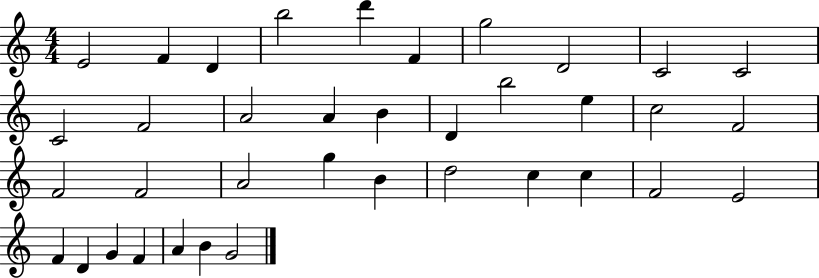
{
  \clef treble
  \numericTimeSignature
  \time 4/4
  \key c \major
  e'2 f'4 d'4 | b''2 d'''4 f'4 | g''2 d'2 | c'2 c'2 | \break c'2 f'2 | a'2 a'4 b'4 | d'4 b''2 e''4 | c''2 f'2 | \break f'2 f'2 | a'2 g''4 b'4 | d''2 c''4 c''4 | f'2 e'2 | \break f'4 d'4 g'4 f'4 | a'4 b'4 g'2 | \bar "|."
}